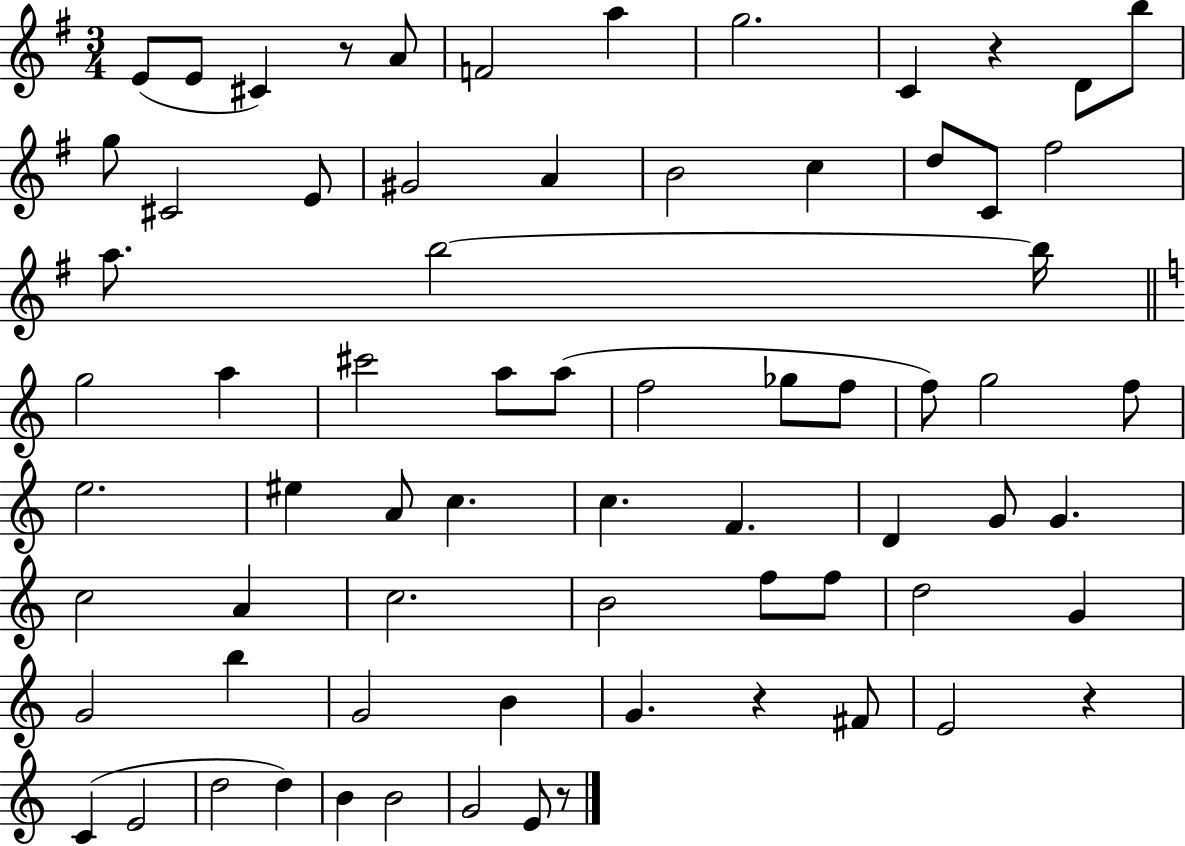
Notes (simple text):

E4/e E4/e C#4/q R/e A4/e F4/h A5/q G5/h. C4/q R/q D4/e B5/e G5/e C#4/h E4/e G#4/h A4/q B4/h C5/q D5/e C4/e F#5/h A5/e. B5/h B5/s G5/h A5/q C#6/h A5/e A5/e F5/h Gb5/e F5/e F5/e G5/h F5/e E5/h. E#5/q A4/e C5/q. C5/q. F4/q. D4/q G4/e G4/q. C5/h A4/q C5/h. B4/h F5/e F5/e D5/h G4/q G4/h B5/q G4/h B4/q G4/q. R/q F#4/e E4/h R/q C4/q E4/h D5/h D5/q B4/q B4/h G4/h E4/e R/e